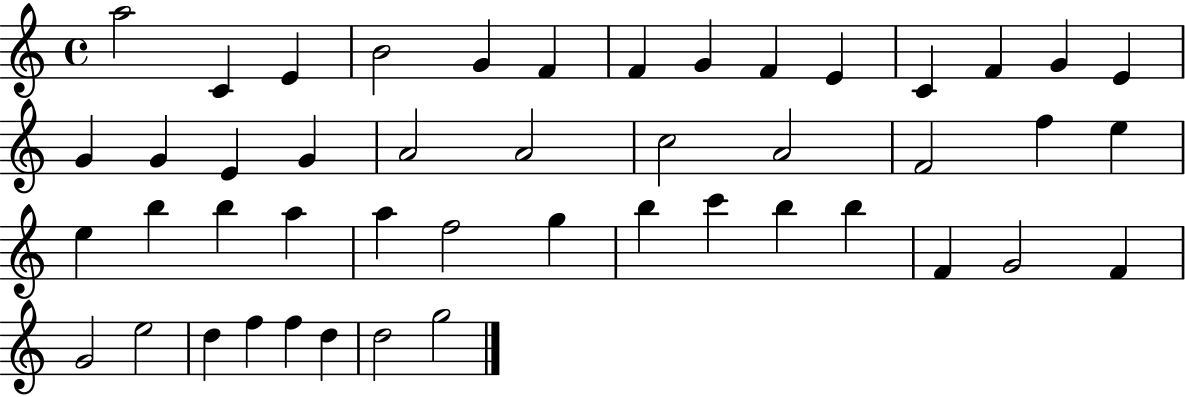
A5/h C4/q E4/q B4/h G4/q F4/q F4/q G4/q F4/q E4/q C4/q F4/q G4/q E4/q G4/q G4/q E4/q G4/q A4/h A4/h C5/h A4/h F4/h F5/q E5/q E5/q B5/q B5/q A5/q A5/q F5/h G5/q B5/q C6/q B5/q B5/q F4/q G4/h F4/q G4/h E5/h D5/q F5/q F5/q D5/q D5/h G5/h